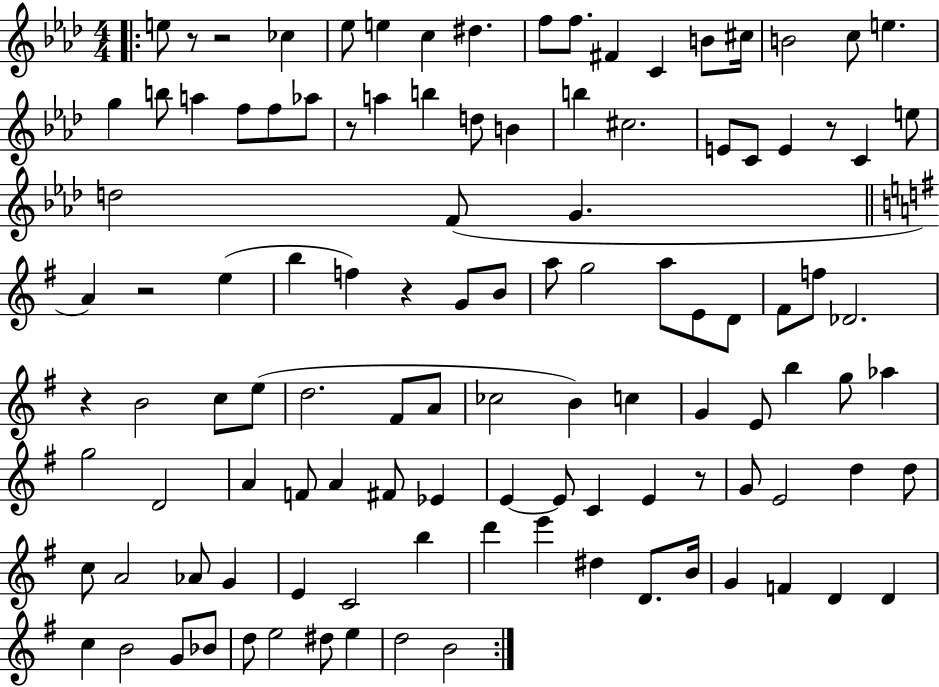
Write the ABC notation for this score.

X:1
T:
M:4/4
L:1/8
K:Ab
|: =e z z4 _c2 | e =e2 c2 ^d3 | f f3/2 ^F2 C2 =B ^c/2 | =B4 c =e3 |
g2 =b =a2 f f _a | z =a2 =b2 =d =B2 | =b2 ^c6 | =E C =E2 z C2 =e |
=d4 (F G3 ||
K:G
A2) z4 (e2 | b2 =f2) z2 G B | a g4 a E D | F =f _D6 |
z2 B4 c (e | d6 F A | _c4 B2) =c2 | G2 E b2 g _a2 |
g4 D4 | A2 =F A2 ^F _E2 | E2- E C2 E2 z | G E4 d2 d |
c A4 _A G2 | E2 C4 b2 | d'2 e'2 ^d2 =D3/2 B/2 | G2 =F2 D2 D2 |
c2 B4 G _B | d e4 ^d e2 | d4 B4 :|